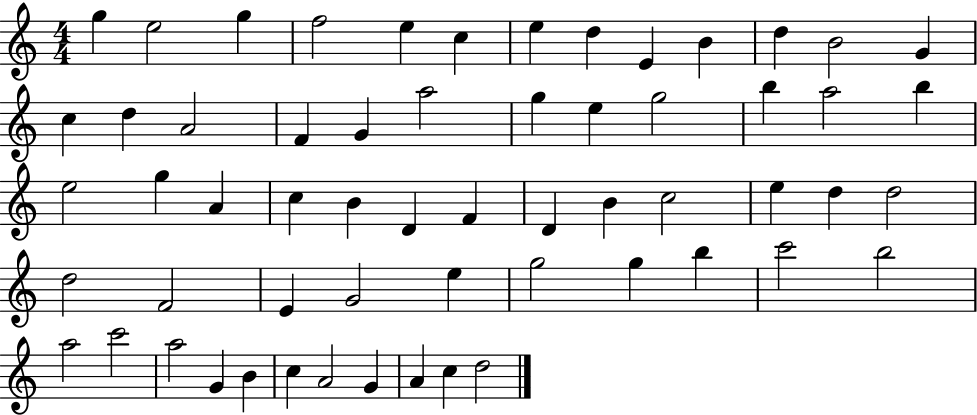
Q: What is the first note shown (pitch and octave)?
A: G5